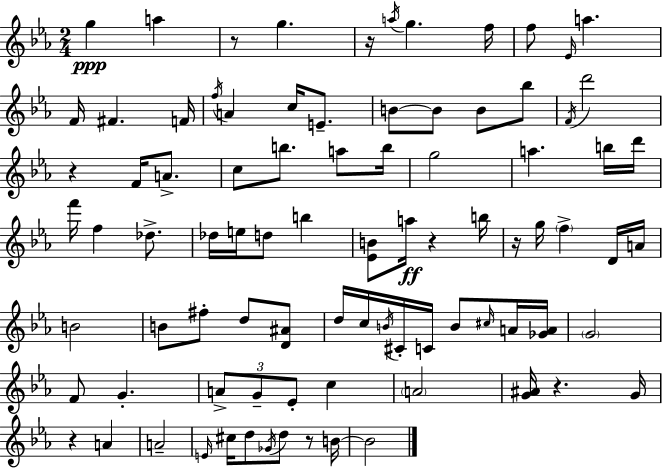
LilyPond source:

{
  \clef treble
  \numericTimeSignature
  \time 2/4
  \key c \minor
  g''4\ppp a''4 | r8 g''4. | r16 \acciaccatura { a''16 } g''4. f''16 | f''8 \grace { ees'16 } a''4. | \break f'16 fis'4. f'16 | \acciaccatura { f''16 } a'4 c''16 e'8.-- | b'8~ b'8 b'8 bes''8 | \acciaccatura { f'16 } d'''2 | \break r4 f'16 a'8.-> | c''8 b''8. a''8 b''16 | g''2 | a''4. b''16 d'''16 | \break f'''16 f''4 des''8.-> | des''16 e''16 d''8 b''4 | <ees' b'>8 a''16\ff r4 b''16 | r16 g''16 \parenthesize f''4-> d'16 a'16 | \break b'2 | b'8 fis''8-. d''8 <d' ais'>8 | d''16 c''16 \acciaccatura { b'16 } cis'16-. c'16 b'8 \grace { cis''16 } a'16 <ges' a'>16 | \parenthesize g'2 | \break f'8 g'4.-. | \tuplet 3/2 { a'8-> g'8-- ees'8-. } c''4 | \parenthesize a'2 | <g' ais'>16 r4. g'16 | \break r4 a'4 | a'2-- | \grace { e'16 } cis''16 d''8 \acciaccatura { ges'16 } d''8 r8 b'16~ | b'2 | \break \bar "|."
}